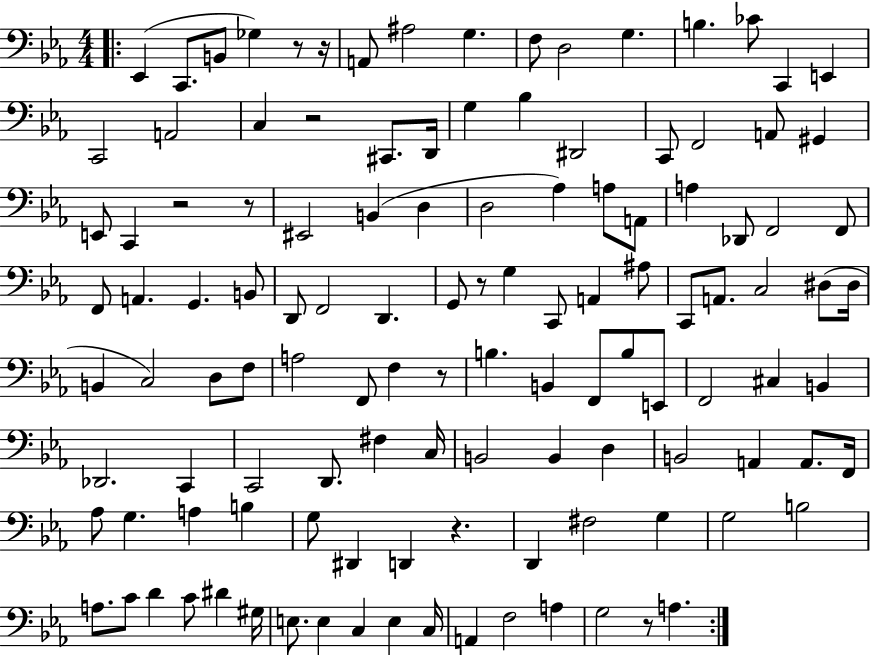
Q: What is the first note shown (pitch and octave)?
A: Eb2